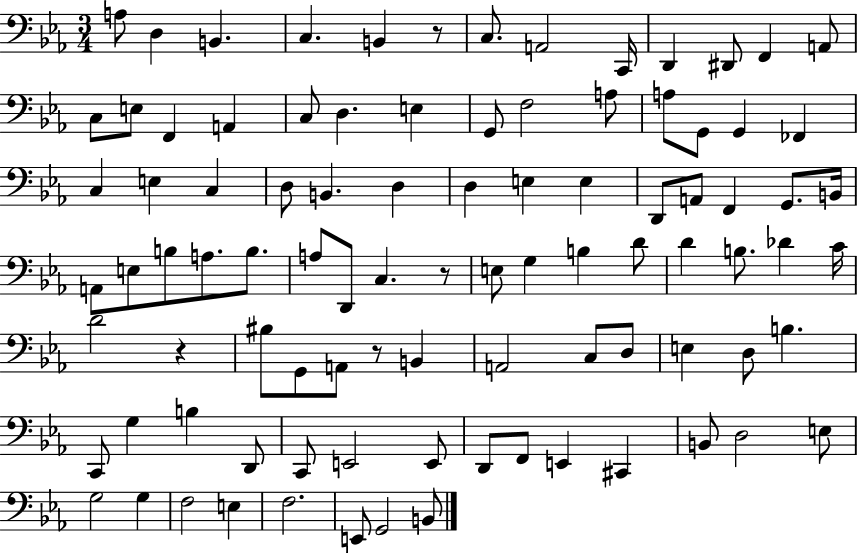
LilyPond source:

{
  \clef bass
  \numericTimeSignature
  \time 3/4
  \key ees \major
  a8 d4 b,4. | c4. b,4 r8 | c8. a,2 c,16 | d,4 dis,8 f,4 a,8 | \break c8 e8 f,4 a,4 | c8 d4. e4 | g,8 f2 a8 | a8 g,8 g,4 fes,4 | \break c4 e4 c4 | d8 b,4. d4 | d4 e4 e4 | d,8 a,8 f,4 g,8. b,16 | \break a,8 e8 b8 a8. b8. | a8 d,8 c4. r8 | e8 g4 b4 d'8 | d'4 b8. des'4 c'16 | \break d'2 r4 | bis8 g,8 a,8 r8 b,4 | a,2 c8 d8 | e4 d8 b4. | \break c,8 g4 b4 d,8 | c,8 e,2 e,8 | d,8 f,8 e,4 cis,4 | b,8 d2 e8 | \break g2 g4 | f2 e4 | f2. | e,8 g,2 b,8 | \break \bar "|."
}